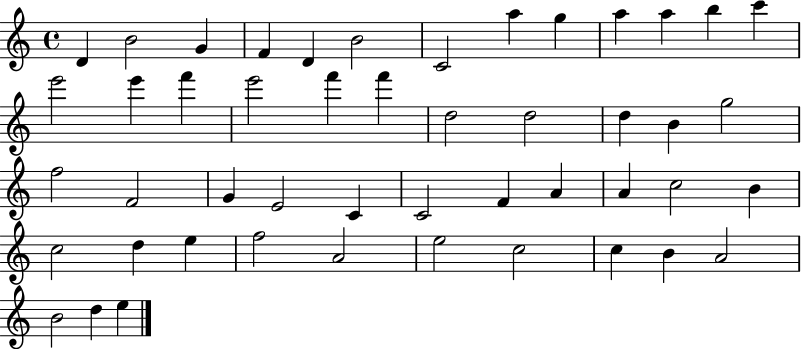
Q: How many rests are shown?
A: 0